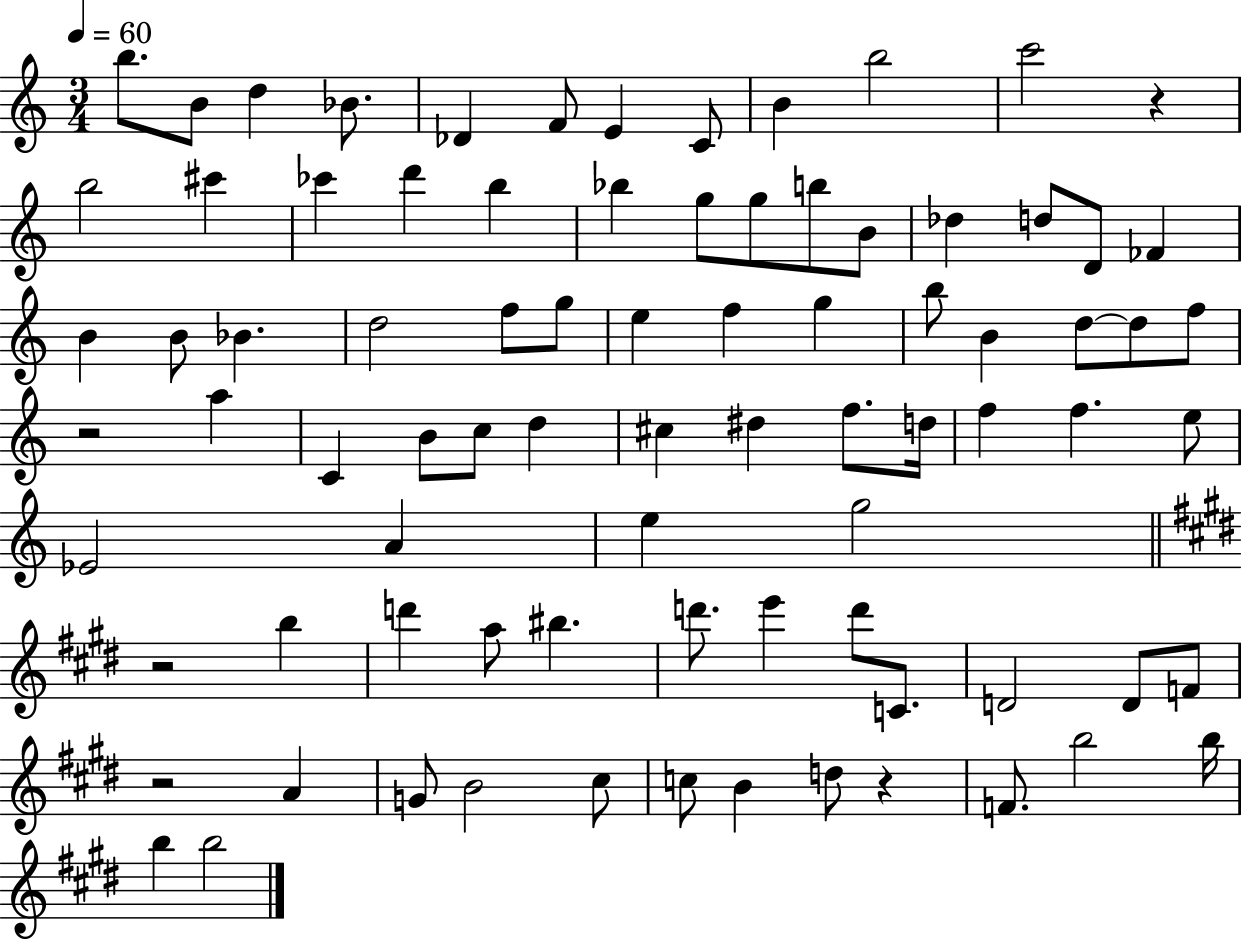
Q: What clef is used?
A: treble